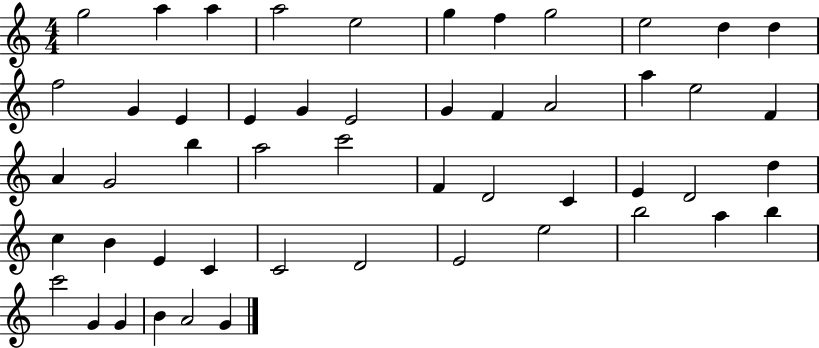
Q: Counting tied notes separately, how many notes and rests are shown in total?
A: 51